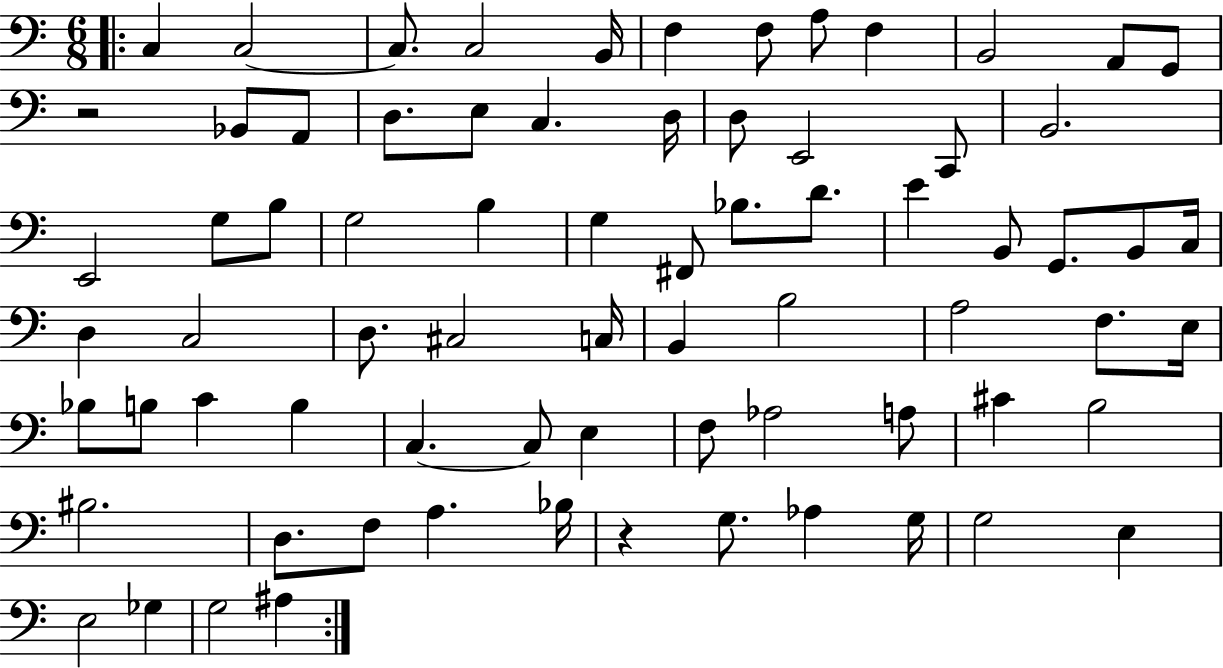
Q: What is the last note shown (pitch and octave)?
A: A#3